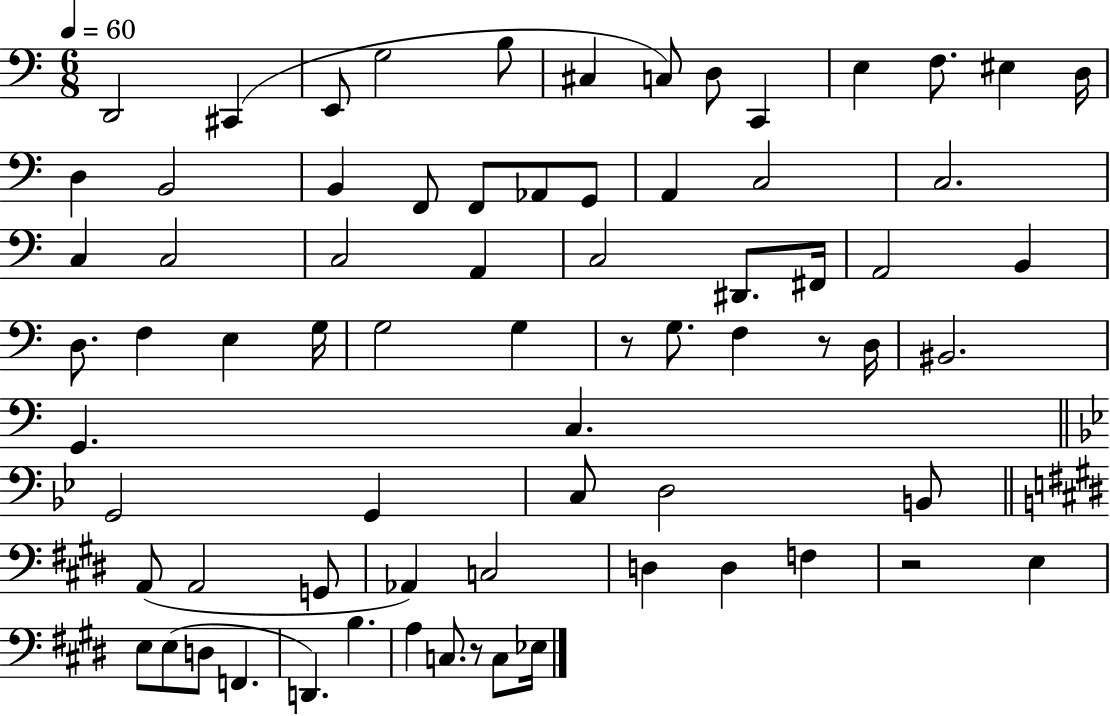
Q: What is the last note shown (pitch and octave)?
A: Eb3